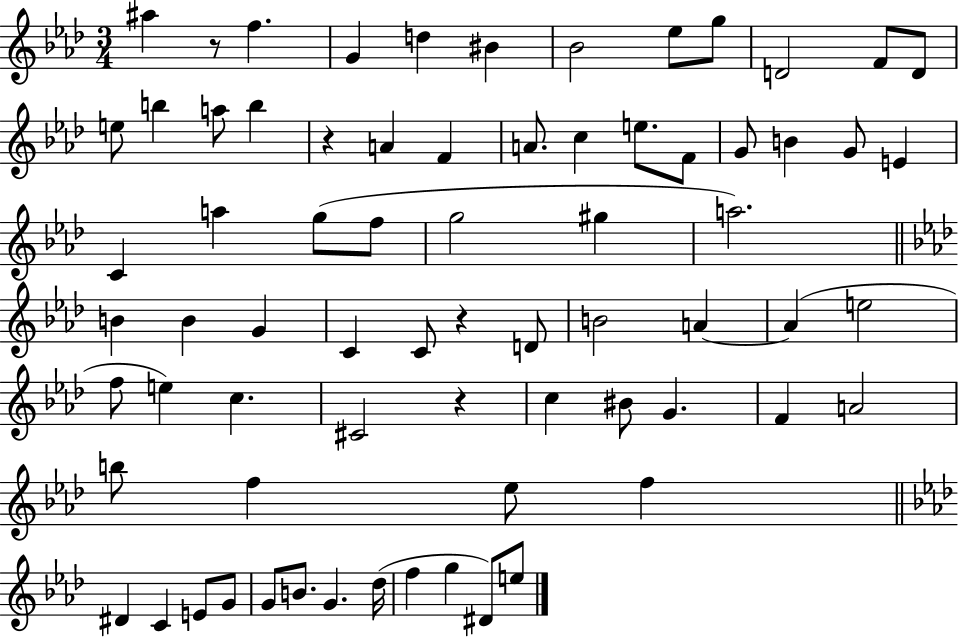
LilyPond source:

{
  \clef treble
  \numericTimeSignature
  \time 3/4
  \key aes \major
  ais''4 r8 f''4. | g'4 d''4 bis'4 | bes'2 ees''8 g''8 | d'2 f'8 d'8 | \break e''8 b''4 a''8 b''4 | r4 a'4 f'4 | a'8. c''4 e''8. f'8 | g'8 b'4 g'8 e'4 | \break c'4 a''4 g''8( f''8 | g''2 gis''4 | a''2.) | \bar "||" \break \key f \minor b'4 b'4 g'4 | c'4 c'8 r4 d'8 | b'2 a'4~ | a'4( e''2 | \break f''8 e''4) c''4. | cis'2 r4 | c''4 bis'8 g'4. | f'4 a'2 | \break b''8 f''4 ees''8 f''4 | \bar "||" \break \key aes \major dis'4 c'4 e'8 g'8 | g'8 b'8. g'4. des''16( | f''4 g''4 dis'8) e''8 | \bar "|."
}